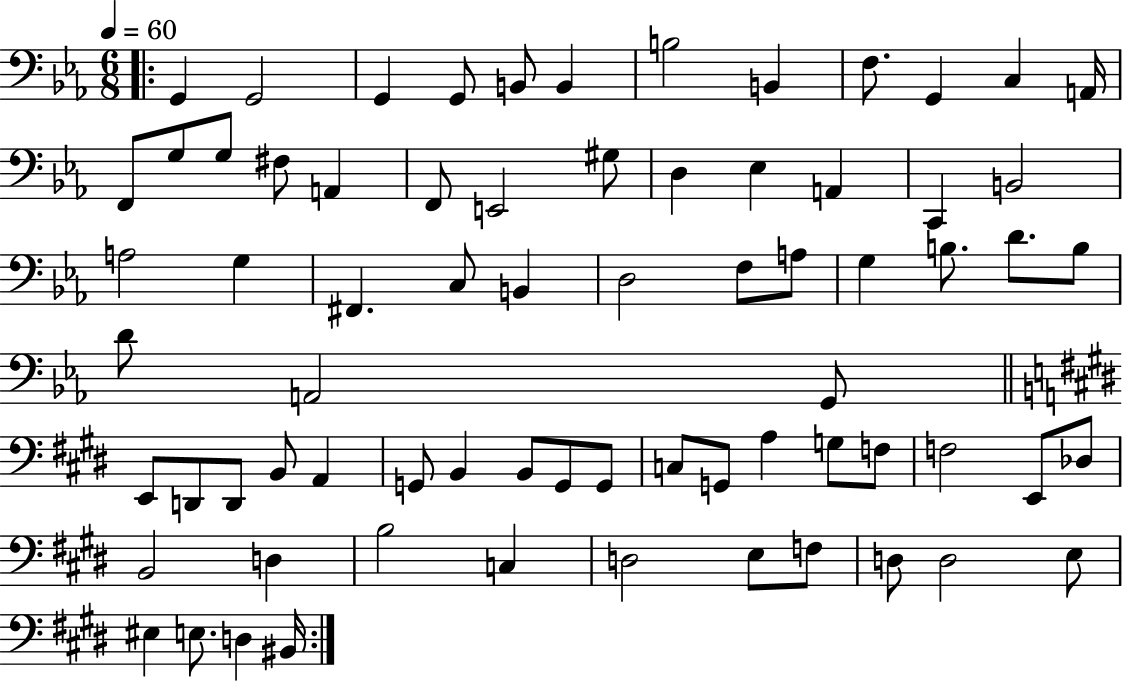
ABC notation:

X:1
T:
M:6/8
L:1/8
Q:1/4=60
K:Eb clef=bass
|: G,,2 G,,4 | G,,2 G,, =B,, =B,,2 | =B,4 =B,,2 | F,3/2 G,,2 C,2 =A,,/2 |
F,, G, G, ^F, =A,,2 | F,, =E,,4 ^G, | D,2 E,2 =A,,2 | C,,2 =B,,4 |
=A,4 G,2 | ^F,,3 C, =B,,2 | D,4 F, =A, | G,2 =B,3/2 D3/2 =B, |
D =A,,4 G,, ||
K:E clef=bass
E,, =D,, =D,, B,, A,,2 | =G,, B,,2 B,, =G,, =G,, | =C, =G,, A,2 =G, =F, | =F,4 E,, _D, |
B,,4 =D,2 | B,4 =C,2 | =D,4 E, =F, | =D, =D,4 E, |
^E,2 =E,3/2 =D,2 ^B,,/2 :|